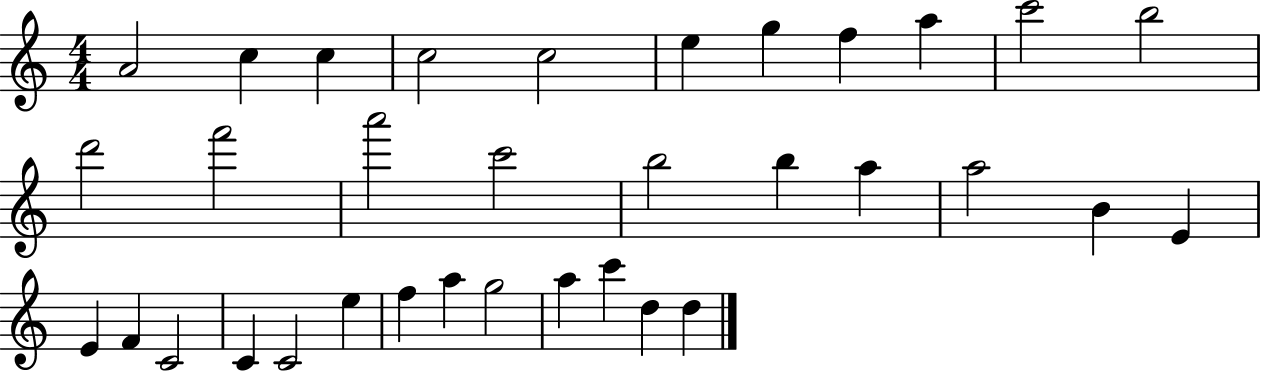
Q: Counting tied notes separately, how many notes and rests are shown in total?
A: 34